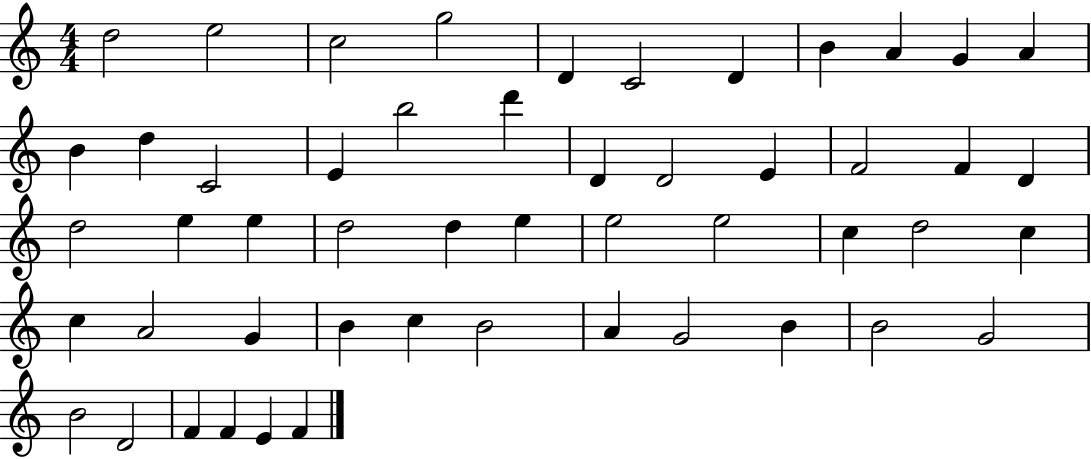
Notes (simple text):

D5/h E5/h C5/h G5/h D4/q C4/h D4/q B4/q A4/q G4/q A4/q B4/q D5/q C4/h E4/q B5/h D6/q D4/q D4/h E4/q F4/h F4/q D4/q D5/h E5/q E5/q D5/h D5/q E5/q E5/h E5/h C5/q D5/h C5/q C5/q A4/h G4/q B4/q C5/q B4/h A4/q G4/h B4/q B4/h G4/h B4/h D4/h F4/q F4/q E4/q F4/q